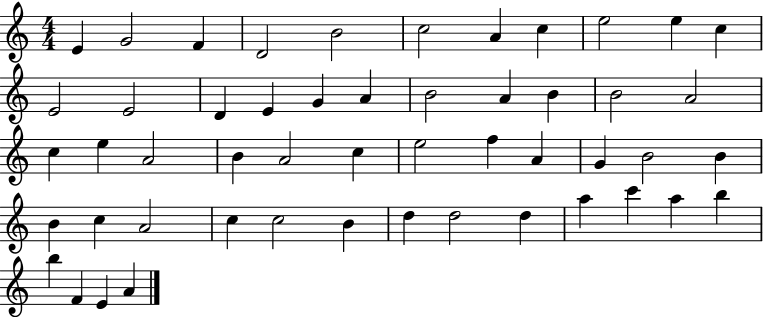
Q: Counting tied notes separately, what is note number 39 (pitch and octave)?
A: C5